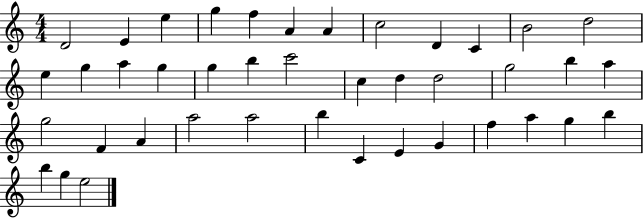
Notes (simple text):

D4/h E4/q E5/q G5/q F5/q A4/q A4/q C5/h D4/q C4/q B4/h D5/h E5/q G5/q A5/q G5/q G5/q B5/q C6/h C5/q D5/q D5/h G5/h B5/q A5/q G5/h F4/q A4/q A5/h A5/h B5/q C4/q E4/q G4/q F5/q A5/q G5/q B5/q B5/q G5/q E5/h